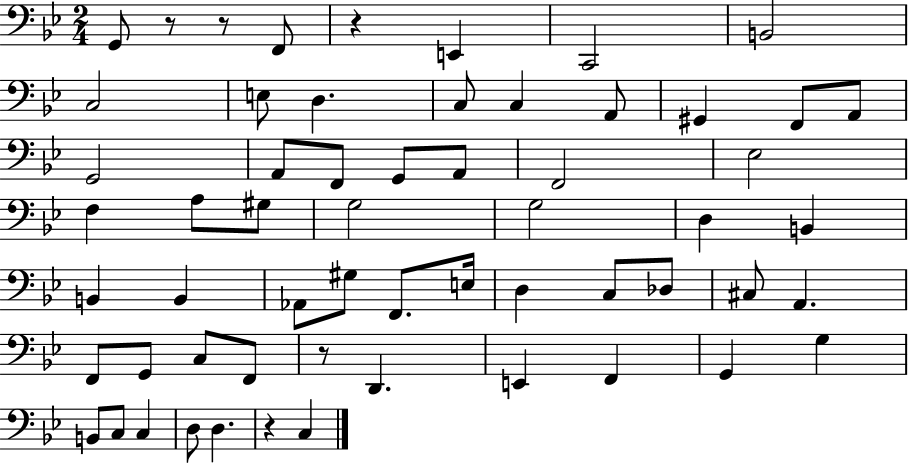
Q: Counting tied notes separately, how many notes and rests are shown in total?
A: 59